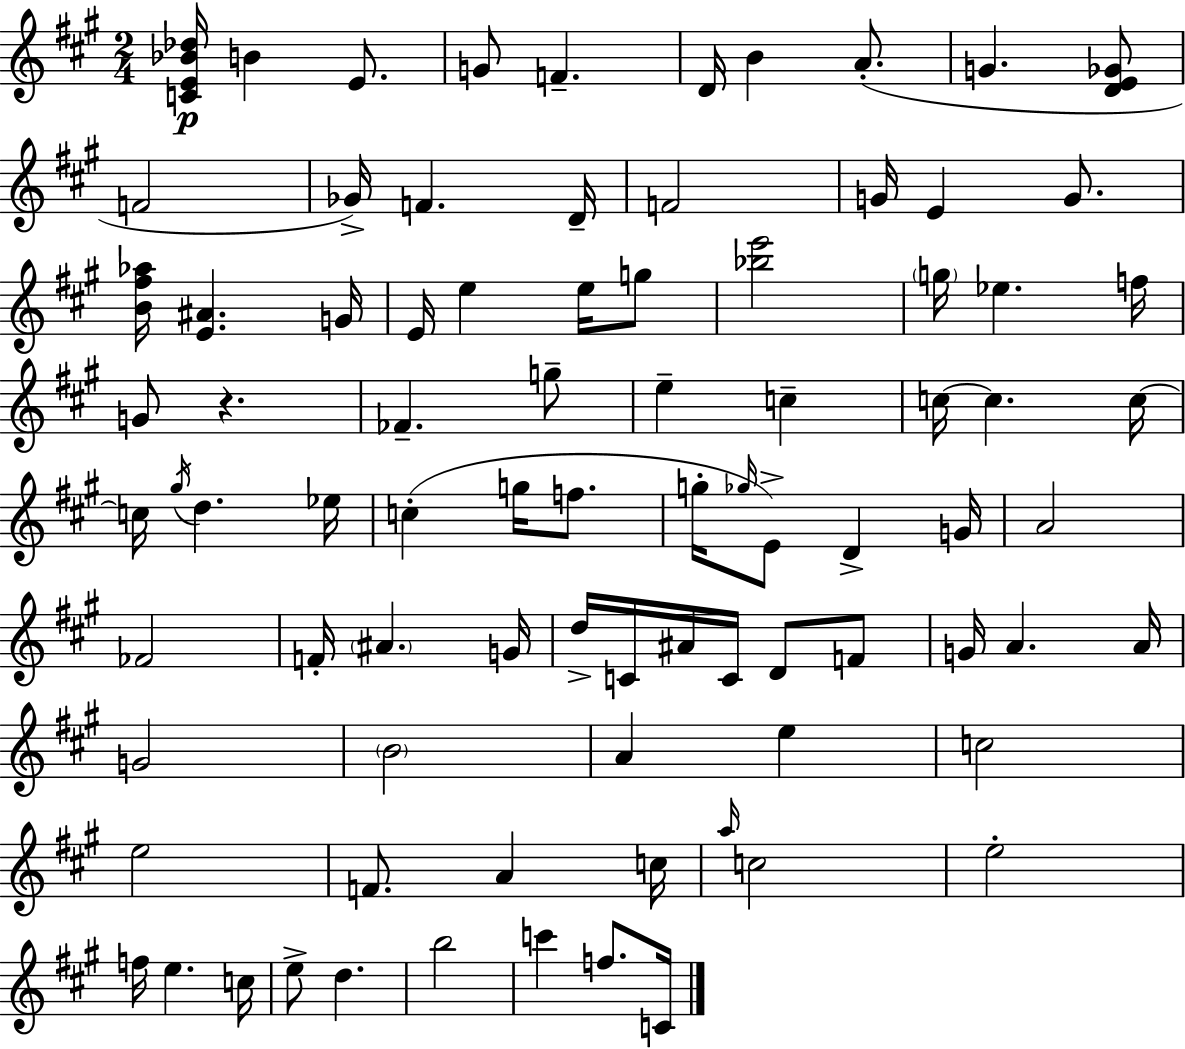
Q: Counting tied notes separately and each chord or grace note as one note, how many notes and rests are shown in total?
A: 85